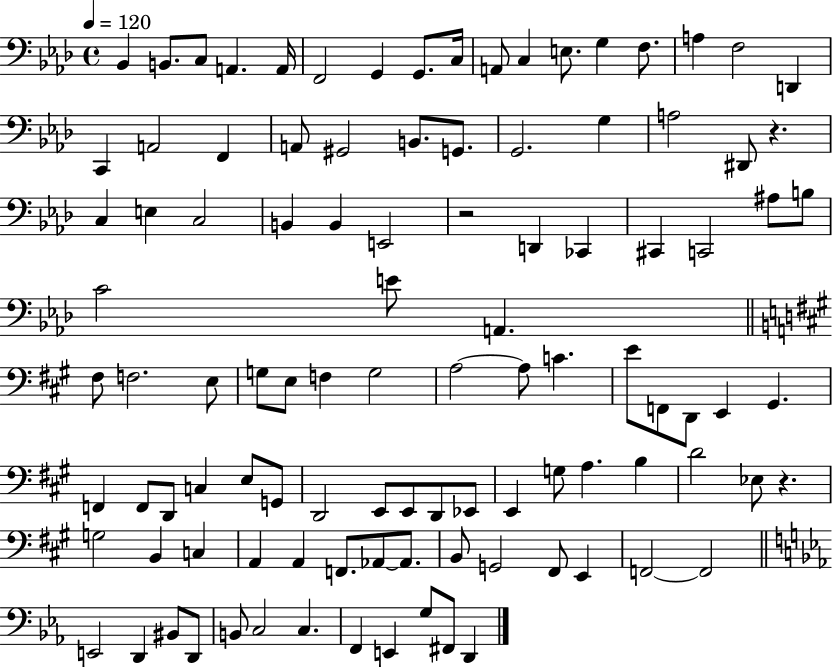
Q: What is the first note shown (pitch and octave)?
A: Bb2